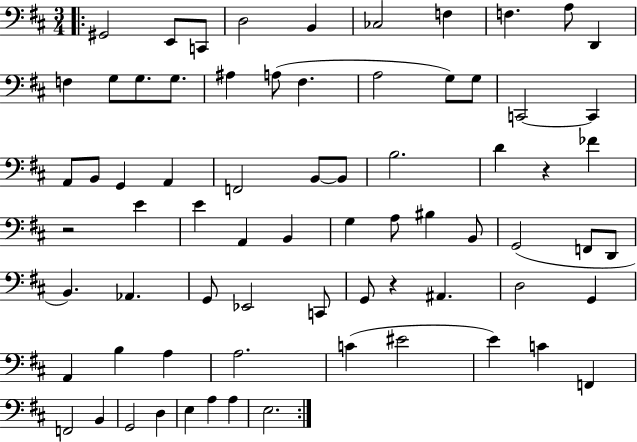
G#2/h E2/e C2/e D3/h B2/q Cb3/h F3/q F3/q. A3/e D2/q F3/q G3/e G3/e. G3/e. A#3/q A3/e F#3/q. A3/h G3/e G3/e C2/h C2/q A2/e B2/e G2/q A2/q F2/h B2/e B2/e B3/h. D4/q R/q Fb4/q R/h E4/q E4/q A2/q B2/q G3/q A3/e B#3/q B2/e G2/h F2/e D2/e B2/q. Ab2/q. G2/e Eb2/h C2/e G2/e R/q A#2/q. D3/h G2/q A2/q B3/q A3/q A3/h. C4/q E#4/h E4/q C4/q F2/q F2/h B2/q G2/h D3/q E3/q A3/q A3/q E3/h.